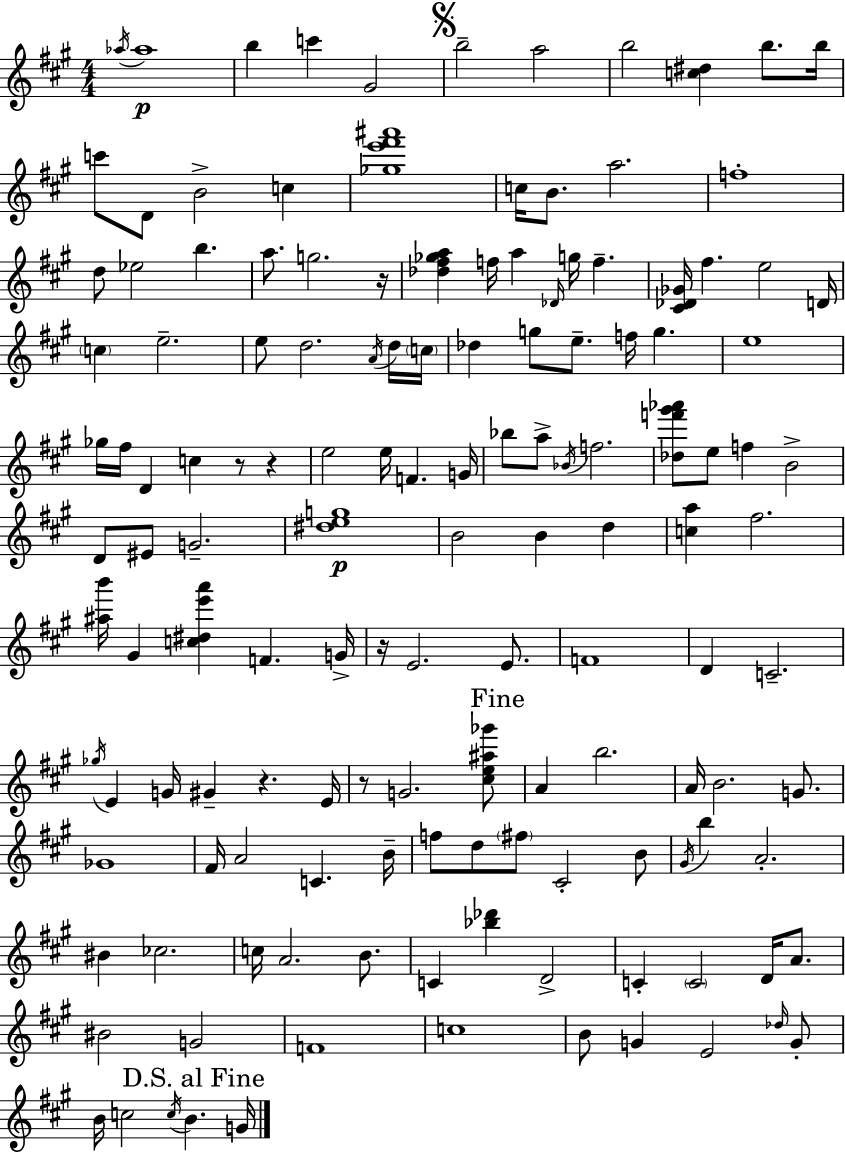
X:1
T:
M:4/4
L:1/8
K:A
{/_a/2} !p!_a8 | b2 =c'2 G4 !segno!| !tenuto!b4 a4 | b4 [=c^d]2 b3/2 b/2 |
=c' D !accent!B4 =c2 | [_ge'f'^a']8 | =c/2 B3/2 a6 | .=f8 |
d _e4 b3 | a3/2 =g6 z/2 | [_df_ga]2 =f/2 a2 {_D/2} =g/2 !tenuto!=f3 | [C_D_G]/2 f3 e4 =D/2 |
=c2 !tenuto!e6 | e d6 {/A/2} d/2 =c/2 | _d2 =g !tenuto!e3/2 =f/2 =g3 | e8 |
_g/2 f/2 D2 =c2 z z2 | e4 e/2 =F3 =G/2 | _b !accent!a {/_B/2} =f6 | [_d=f'g'_a'] e =f2 !accent!B4 |
D ^E !tenuto!=G6 | !p![^de=g]8 | B4 B2 d2 | [=ca]2 f6 |
[^ab']/2 G2 [=c^de'=a']2 =F3 !accent!=G/2 | z/2 E6 E3/2 | =F8 | D2 !tenuto!=C6 |
{/_g/2} E2 =G/2 !tenuto!^G2 z3 E/2 | z =G6 [ce^a_g'] "^Fine"| A2 b6 | A/2 B6 =G3/2 |
_G8 | F/2 A4 =C3 !tenuto!B/2 | =f d ^f .C4 B | {/G/2} b2 .A6 |
^B2 _c6 | =c/2 A6 B3/2 | =C2 [_b_d']2 !accent!=D4 | .=C2 =C4 D/2 A3/2 |
^B4 =G4 | =F8 | =c8 | B =G2 E4 {_d/2} .=G |
B/2 =c4 {/=c/2} B3 =G/2 "^D.S. al Fine"|]